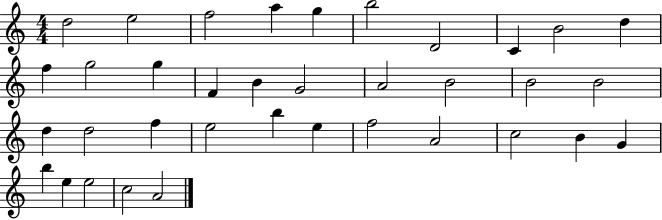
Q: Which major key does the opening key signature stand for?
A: C major